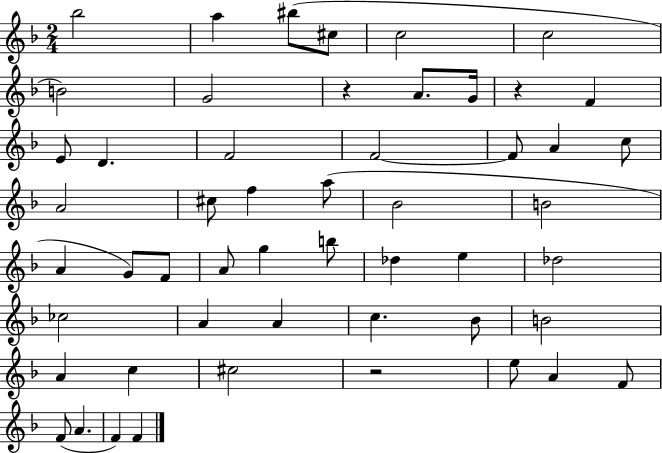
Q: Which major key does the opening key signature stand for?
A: F major